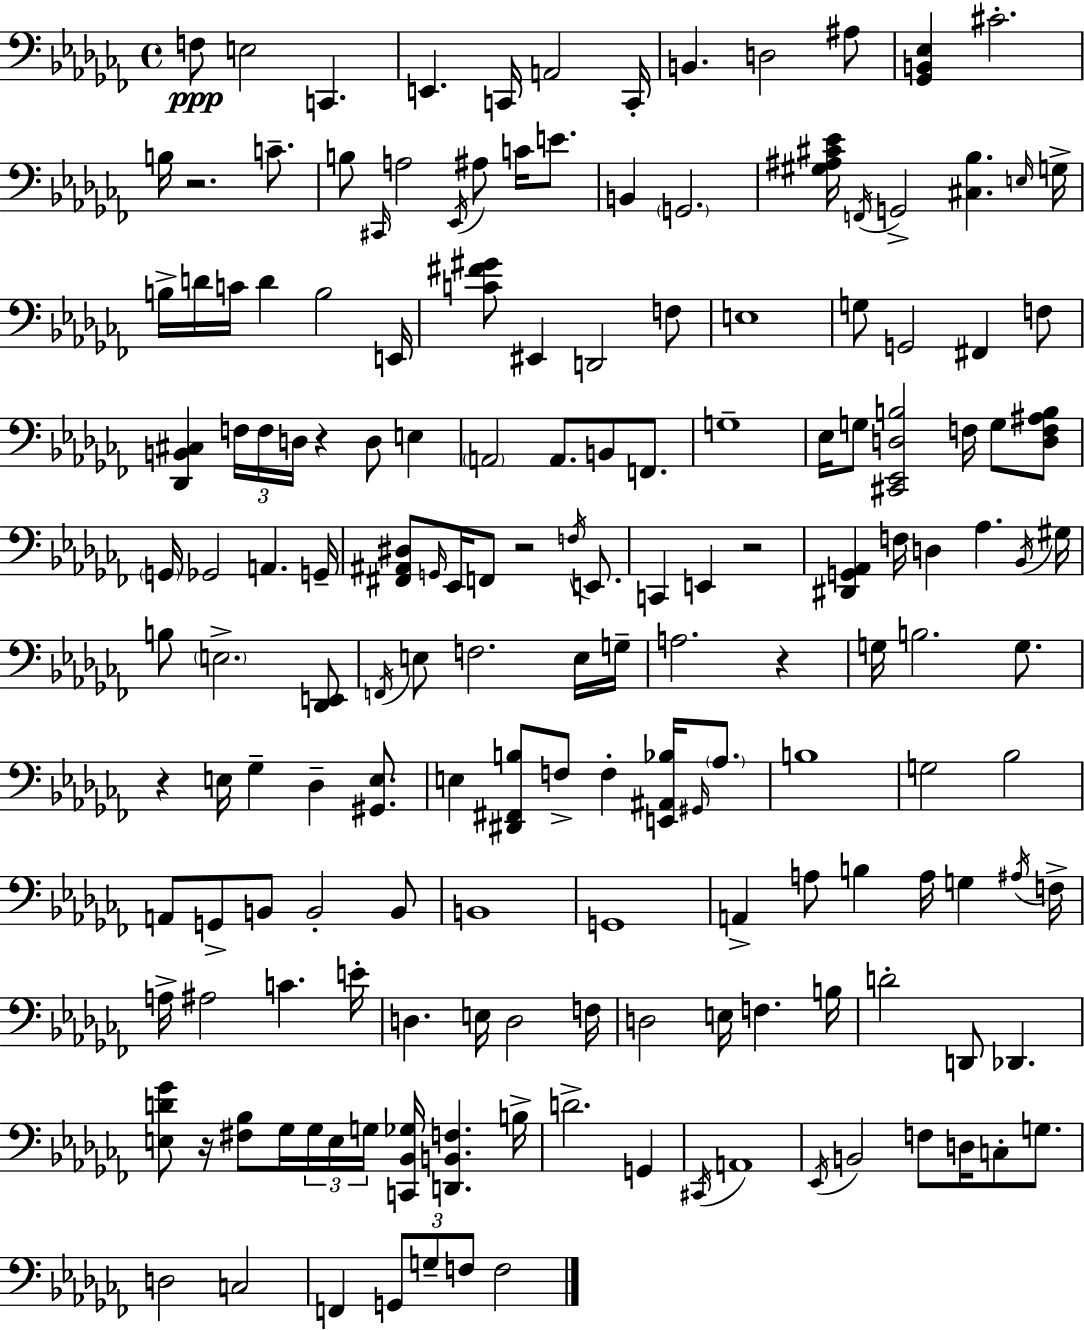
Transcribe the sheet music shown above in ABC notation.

X:1
T:
M:C
L:1/8
K:Abm clef=bass
!ppp!=F, =E,4 =C,,3 | =E,,3 =C,,/2 =A,,4 .=C,,/2 | =B,,3 =D,4 ^A, | [G,,=B,,E,]2 .^C6 |
=B,/2 z6 !tenuto!=C3/2 | =B, {^C,,/2} =A,4 {/E,,/2} ^A, =C/2 =E3/2 | =B,,2 =G,,6 | [^G,^A,^CE]/2 {/=F,,/2} !accent!=G,,4 [^C,B,]3 {=E,/2} !accent!=G,/2 |
!accent!=B,/2 =D/2 =C/2 =D2 =B,4 =E,,/2 | [=C^F^G] ^E,,2 =D,,4 =F, | =E,8 | =G, =G,,4 ^F,,2 =F, |
[D,,=B,,^C,]2 (3=F,/2 =F,/2 =D,/2 z2 =D, =E,2 | =A,,4 =A,,3/2 =B,, =F,,3/2 | !tenuto!=G,8 | E,/2 =G, [^C,,E,,=D,=B,]4 =F,/2 =G, [=D,=F,^A,=B,] |
=G,,/2 _G,,4 =A,,3 !tenuto!=G,,/2 | [^F,,^A,,^D,] {=G,,/2} E,,/2 =F,, z4 {/=F,/2} =E,,3/2 | =C,,2 =E,,2 z4 | [^D,,=G,,A,,]2 =F,/2 =D,2 A,3 {/B,,/2} ^G,/2 |
=B, !accent!=E,6 [D,,=E,,] | {/=F,,/2} =E, =F,6 =E,/2 !tenuto!=G,/2 | =A,6 z2 | =G,/2 =B,6 =G,3/2 |
z2 =E,/2 !tenuto!G,2 !tenuto!D,2 [^G,,=E,]3/2 | =E,2 [^D,,^F,,=B,] !accent!=F, .=F,2 [=E,,^A,,_B,]/2 {^G,,/2} _A,3/2 | =B,8 | =G,4 B,4 |
=A,, !accent!=G,, =B,, .=B,,4 =B,, | =B,,8 | =G,,8 | !accent!=A,,2 =A, =B,2 =A,/2 =G,2 {/^A,/2} !accent!=F,/2 |
!accent!=A,/2 ^A,4 =C3 .=E/2 | =D,3 =E,/2 =D,4 =F,/2 | =D,4 =E,/2 =F,3 =B,/2 | .=D4 =D,, _D,,3 |
[=E,=DG] z/2 [^F,B,] G,/2 (3G,/2 =E,/2 =G,/2 [=C,,B,,_G,]/2 [=D,,=B,,=F,]3 !accent!=B,/2 | !accent!=D6 =G,,2 | {/^C,,/2} =A,,8 | {/E,,/2} =B,,4 =F, =D,/2 .=C, =G,3/2 |
=D,4 =C,4 | =F,,2 (3=G,, !tenuto!=G, =F, =F,4 |]